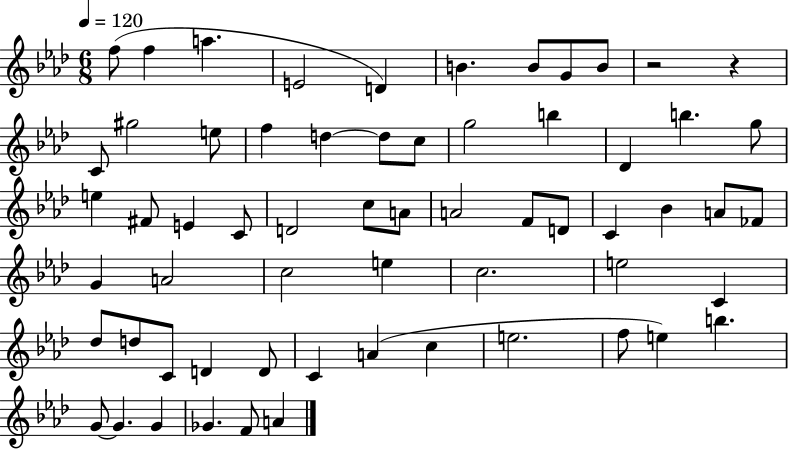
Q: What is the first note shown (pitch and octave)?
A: F5